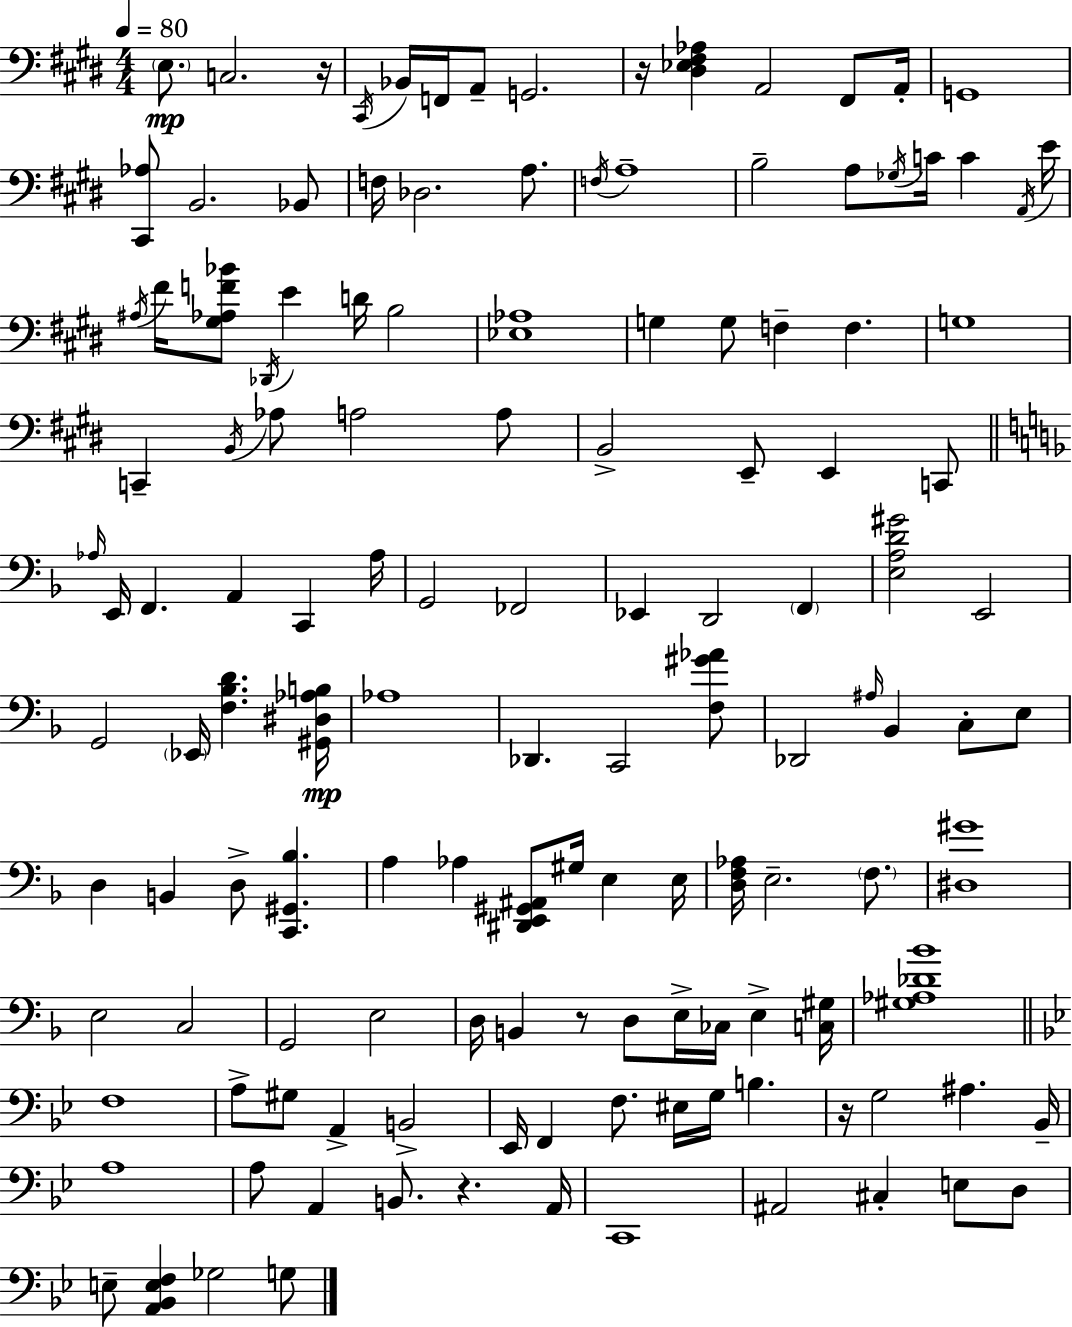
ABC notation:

X:1
T:
M:4/4
L:1/8
Q:1/4=80
K:E clef=bass
!mp!E,3/2 =C,6 z/2 | {/C,,/2} _B,,/2 =F,,/2 !tenuto!A,, =G,,6 | z/2 [D,_E,F,_A,]2 =A,,4 F,, .=A,,/2 | =G,,8 |
[C,,_A,] B,,6 _B,, | =F,/2 _D,6 A,3/2 | {/=F,/2} !tenuto!A,8 | !tenuto!B,4 A, {/_G,/2} =C/2 =C2 {/A,,/2} E/2 |
{/^A,/2} F/2 [G,_A,=F_B] {/_D,,/2} E2 =D/2 =B,4 | [_E,_A,]8 | =G,2 =G, !tenuto!=F,2 =F,3 | =G,8 |
!tenuto!=C,,2 {/B,,/2} _A, =A,4 =A, | !accent!B,,4 !tenuto!E,, E,,2 =C,, ||
K:Dm clef=bass
{_A,/2} E,,/2 F,,3 =A,,2 C,,2 _A,/2 | G,,4 _F,,4 | _E,,2 D,,4 F,,2 | [E,A,D^G]4 E,,4 |
G,,4 _E,,/2 [F,B,D]3 !mp![^G,,^D,_A,=B,]/2 | _A,8 | _D,,3 C,,4 [F,^G_A] | _D,,4 {^A,/2} B,,2 .C, E, |
D,2 =B,,2 !accent!D, [C,,^G,,_B,]3 | A,2 _A,2 [^D,,E,,^G,,^A,,] ^G,/2 E,2 E,/2 | [D,F,_A,]/2 !tenuto!E,6 F,3/2 | [^D,^G]8 |
E,4 C,4 | G,,4 E,4 | D,/2 =B,,2 z D, !accent!E,/2 _C,/2 !accent!E,2 [=C,^G,]/2 | [^G,_A,_DB]8 ||
K:Bb clef=bass
F,8 | !accent!A, ^G, !accent!A,,2 !accent!=B,,4 | E,,/2 F,,2 F,3/2 ^E,/2 G,/2 =B,3 | z/2 G,4 ^A,3 !tenuto!B,,/2 |
A,8 | A, A,,2 =B,,3/2 z3 A,,/2 | C,,8 | ^A,,4 .^C,2 =E, D, |
!tenuto!=E, [A,,B,,=E,F,]2 _G,4 =G, |]